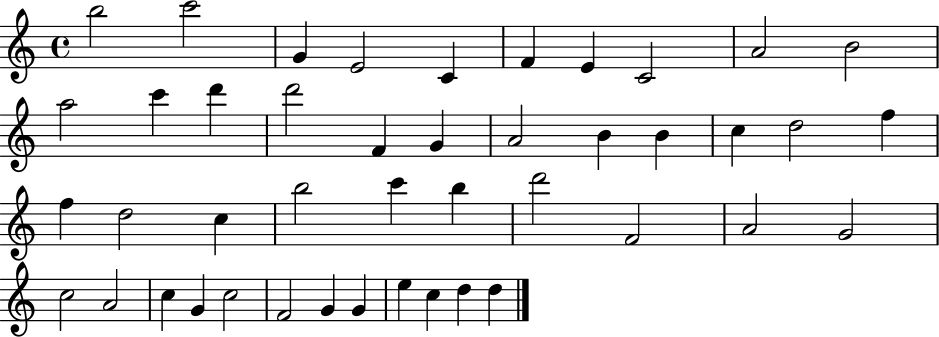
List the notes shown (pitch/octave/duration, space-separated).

B5/h C6/h G4/q E4/h C4/q F4/q E4/q C4/h A4/h B4/h A5/h C6/q D6/q D6/h F4/q G4/q A4/h B4/q B4/q C5/q D5/h F5/q F5/q D5/h C5/q B5/h C6/q B5/q D6/h F4/h A4/h G4/h C5/h A4/h C5/q G4/q C5/h F4/h G4/q G4/q E5/q C5/q D5/q D5/q